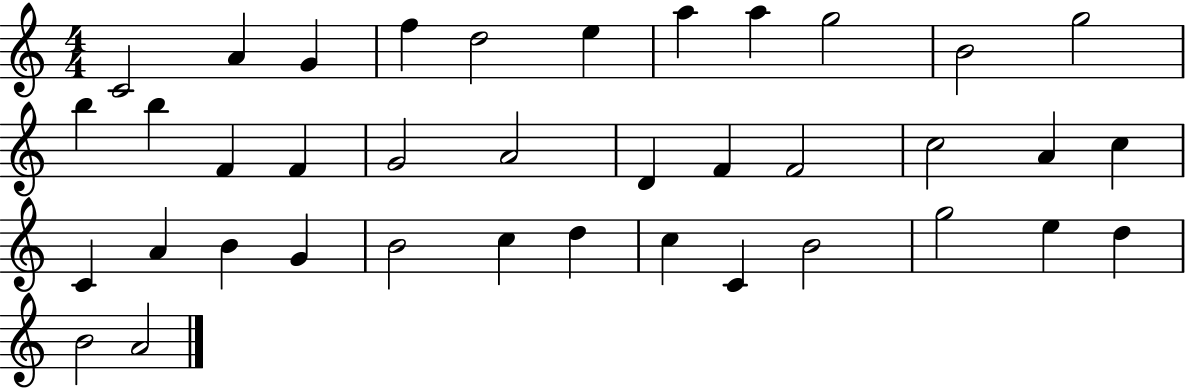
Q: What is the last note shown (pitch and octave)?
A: A4